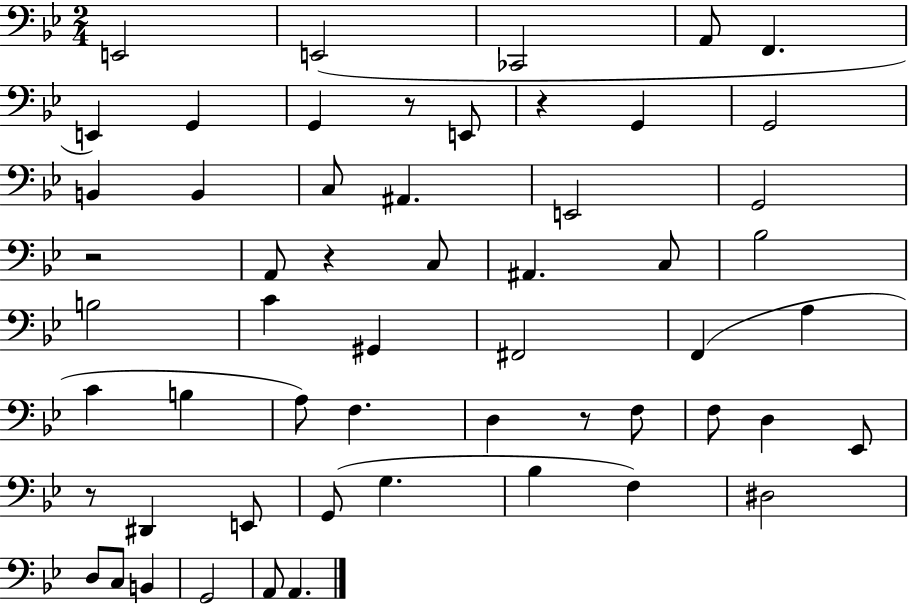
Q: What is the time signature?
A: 2/4